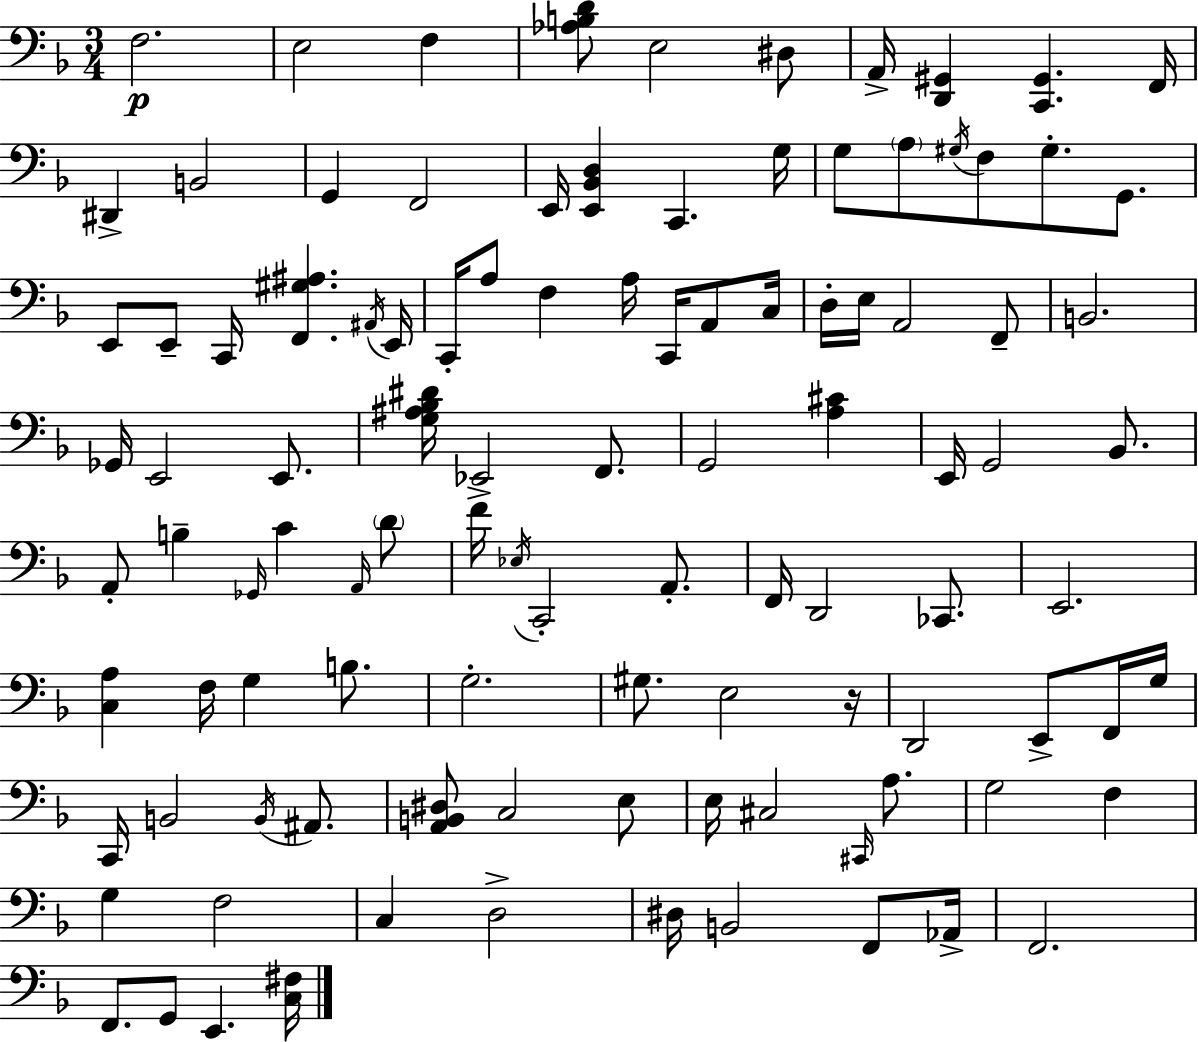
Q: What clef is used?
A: bass